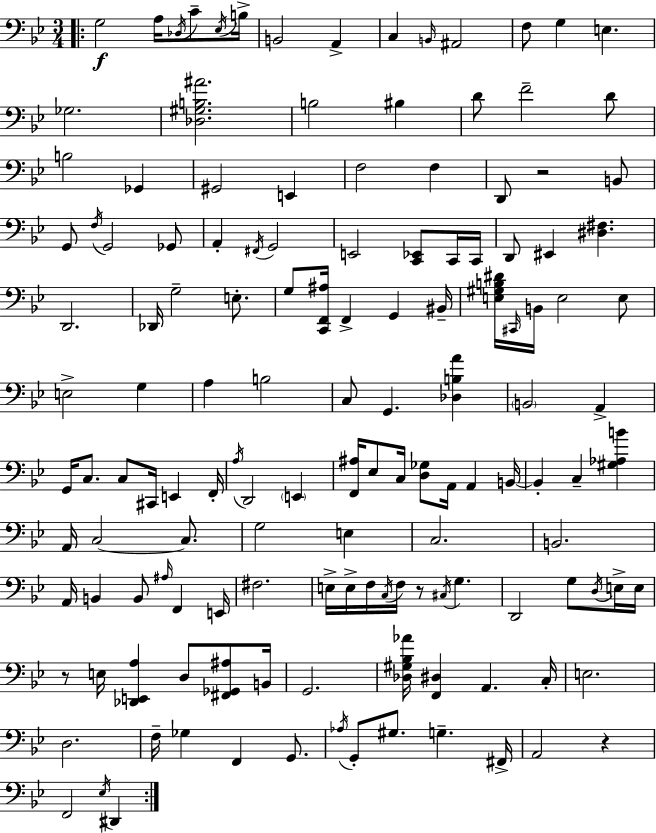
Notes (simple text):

G3/h A3/s {Db3/s} C4/e {Eb3/s} B3/s B2/h A2/q C3/q {B2/s} A#2/h F3/e G3/q E3/q. Gb3/h. [Db3,G#3,B3,A#4]/h. B3/h B#3/q D4/e F4/h D4/e B3/h Gb2/q G#2/h E2/q F3/h F3/q D2/e R/h B2/e G2/e {F3/s} G2/h Gb2/e A2/q {F#2/s} G2/h E2/h [C2,Eb2]/e C2/s C2/s D2/e E#2/q [D#3,F#3]/q. D2/h. Db2/s G3/h E3/e. G3/e [C2,F2,A#3]/s F2/q G2/q B#2/s [E3,G#3,B3,D#4]/s {C#2/s} B2/s E3/h E3/e E3/h G3/q A3/q B3/h C3/e G2/q. [Db3,B3,A4]/q B2/h A2/q G2/s C3/e. C3/e C#2/s E2/q F2/s {A3/s} D2/h E2/q [F2,A#3]/s Eb3/e C3/s [D3,Gb3]/e A2/s A2/q B2/s B2/q C3/q [G#3,Ab3,B4]/q A2/s C3/h C3/e. G3/h E3/q C3/h. B2/h. A2/s B2/q B2/e {A#3/s} F2/q E2/s F#3/h. E3/s E3/s F3/s {C3/s} F3/s R/e {C#3/s} G3/q. D2/h G3/e {D3/s} E3/s E3/s R/e E3/s [Db2,E2,A3]/q D3/e [F#2,Gb2,A#3]/e B2/s G2/h. [Db3,G#3,Bb3,Ab4]/s [F2,D#3]/q A2/q. C3/s E3/h. D3/h. F3/s Gb3/q F2/q G2/e. {Ab3/s} G2/e G#3/e. G3/q. F#2/s A2/h R/q F2/h {Eb3/s} D#2/q